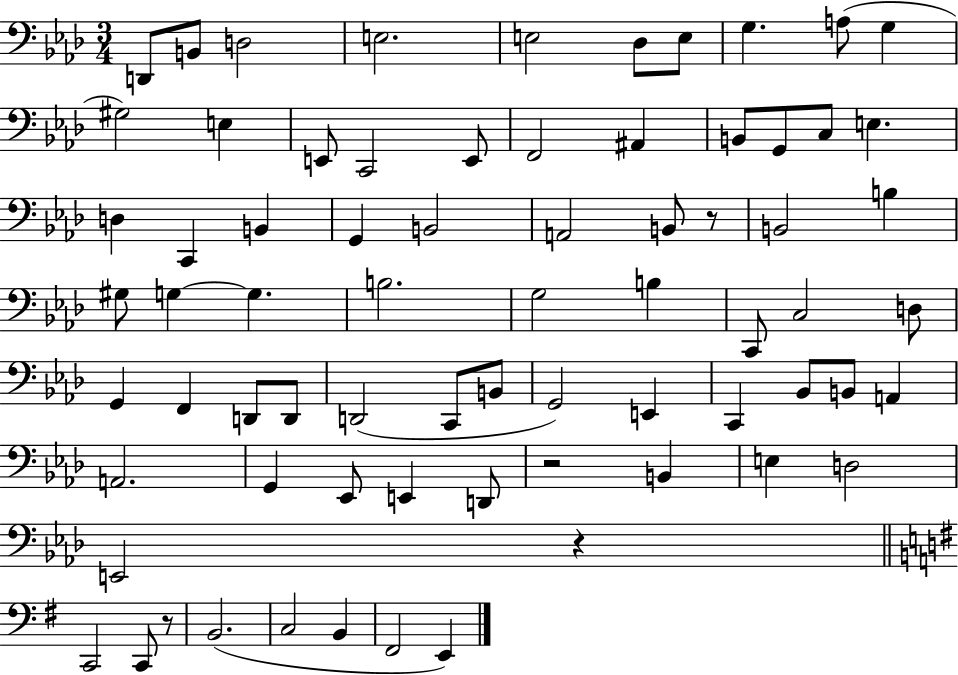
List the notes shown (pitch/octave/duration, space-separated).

D2/e B2/e D3/h E3/h. E3/h Db3/e E3/e G3/q. A3/e G3/q G#3/h E3/q E2/e C2/h E2/e F2/h A#2/q B2/e G2/e C3/e E3/q. D3/q C2/q B2/q G2/q B2/h A2/h B2/e R/e B2/h B3/q G#3/e G3/q G3/q. B3/h. G3/h B3/q C2/e C3/h D3/e G2/q F2/q D2/e D2/e D2/h C2/e B2/e G2/h E2/q C2/q Bb2/e B2/e A2/q A2/h. G2/q Eb2/e E2/q D2/e R/h B2/q E3/q D3/h E2/h R/q C2/h C2/e R/e B2/h. C3/h B2/q F#2/h E2/q